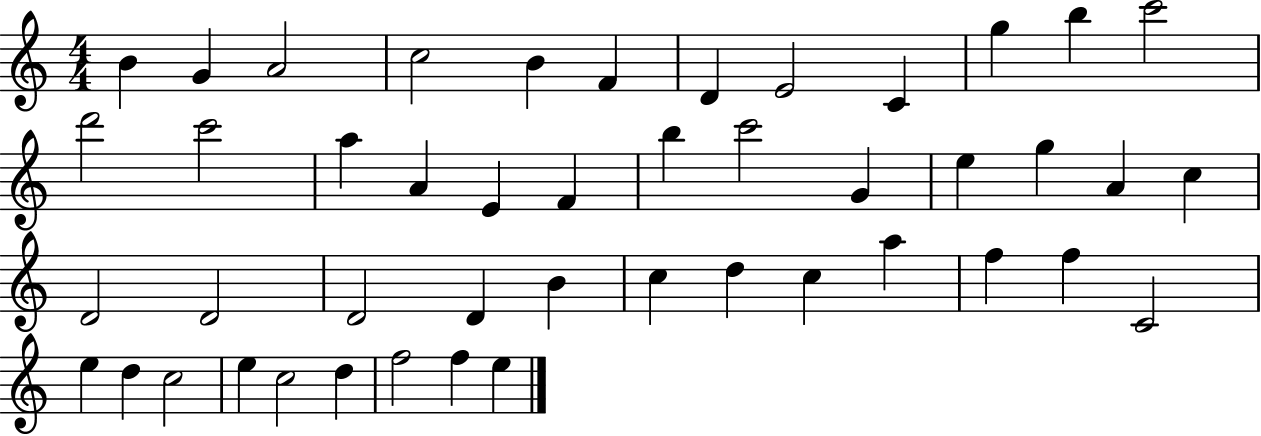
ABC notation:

X:1
T:
M:4/4
L:1/8
K:C
B2 G2 A4 | c4 B2 F2 | D2 E4 C2 | g2 b2 c'4 |
d'4 c'4 | a2 A2 E2 F2 | b2 c'4 G2 | e2 g2 A2 c2 |
D4 D4 | D4 D2 B2 | c2 d2 c2 a2 | f2 f2 C4 |
e2 d2 c4 | e2 c4 d2 | f4 f2 e2 |]